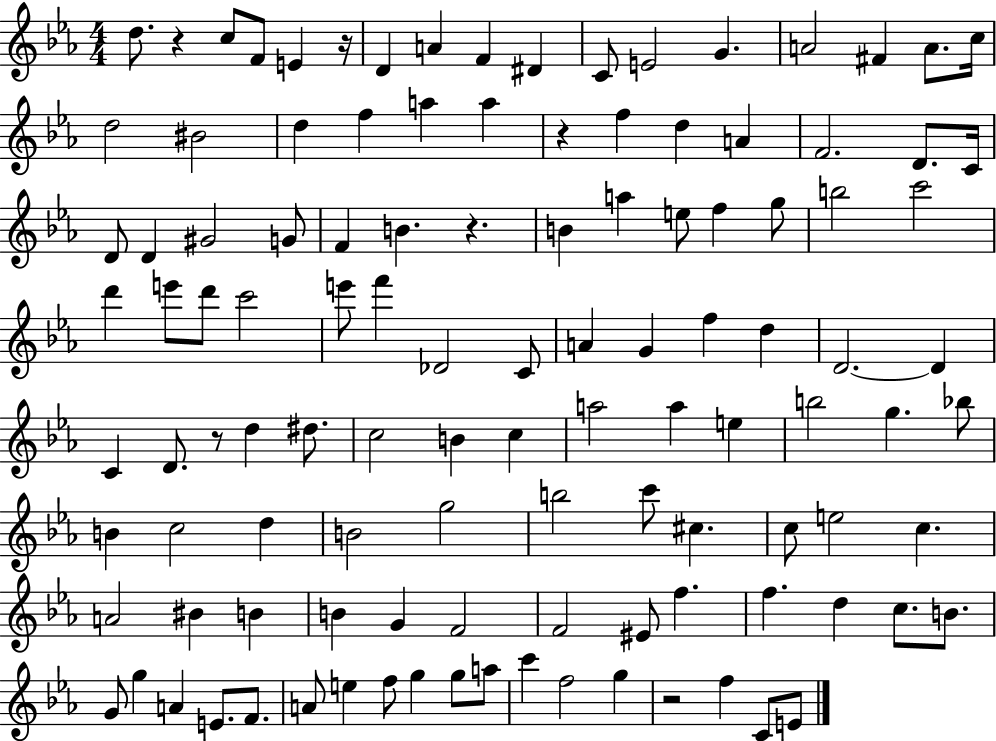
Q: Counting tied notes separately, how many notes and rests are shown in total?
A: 114